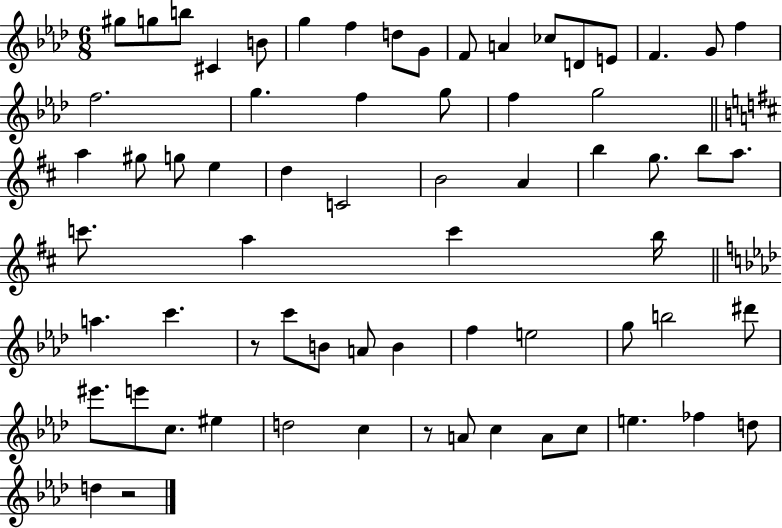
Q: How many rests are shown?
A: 3